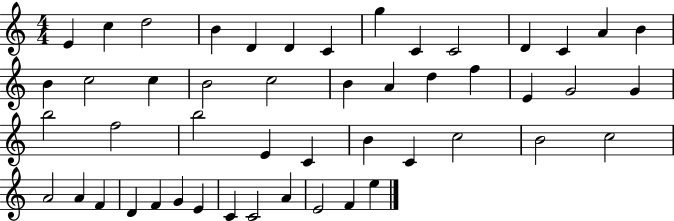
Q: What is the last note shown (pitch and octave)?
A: E5